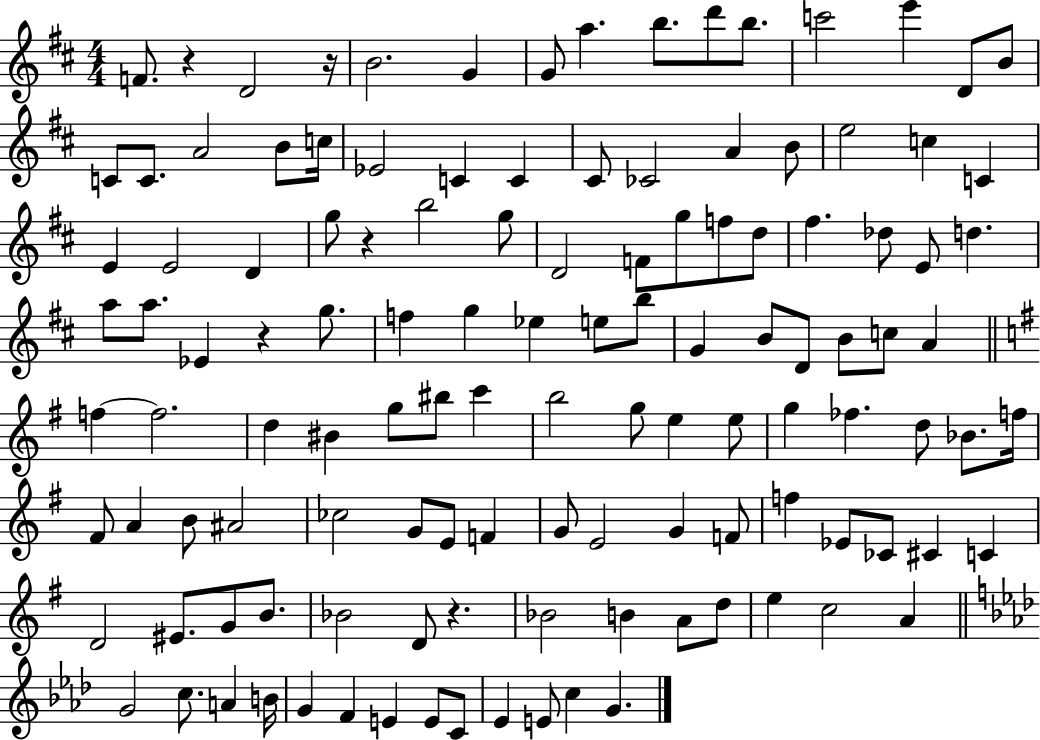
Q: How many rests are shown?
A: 5